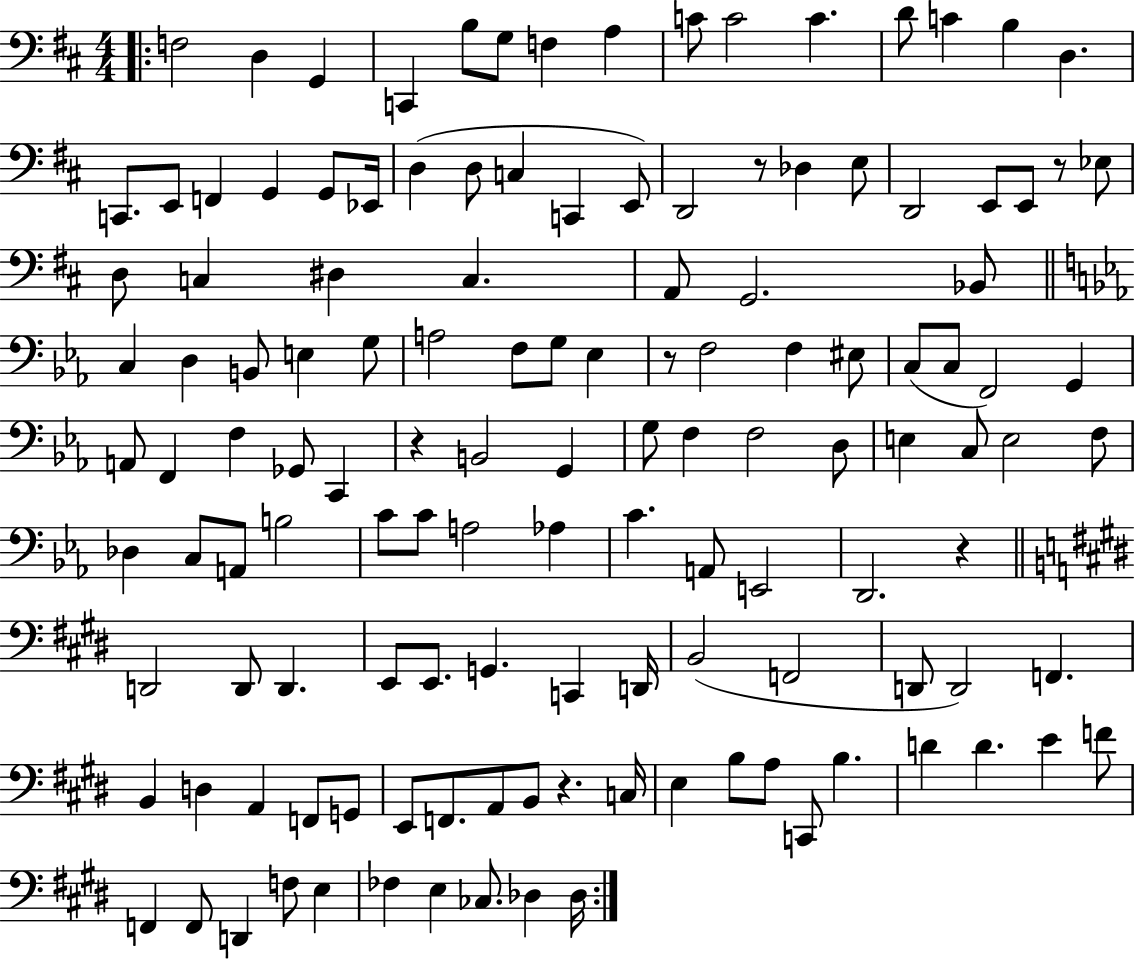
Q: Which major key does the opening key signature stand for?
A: D major